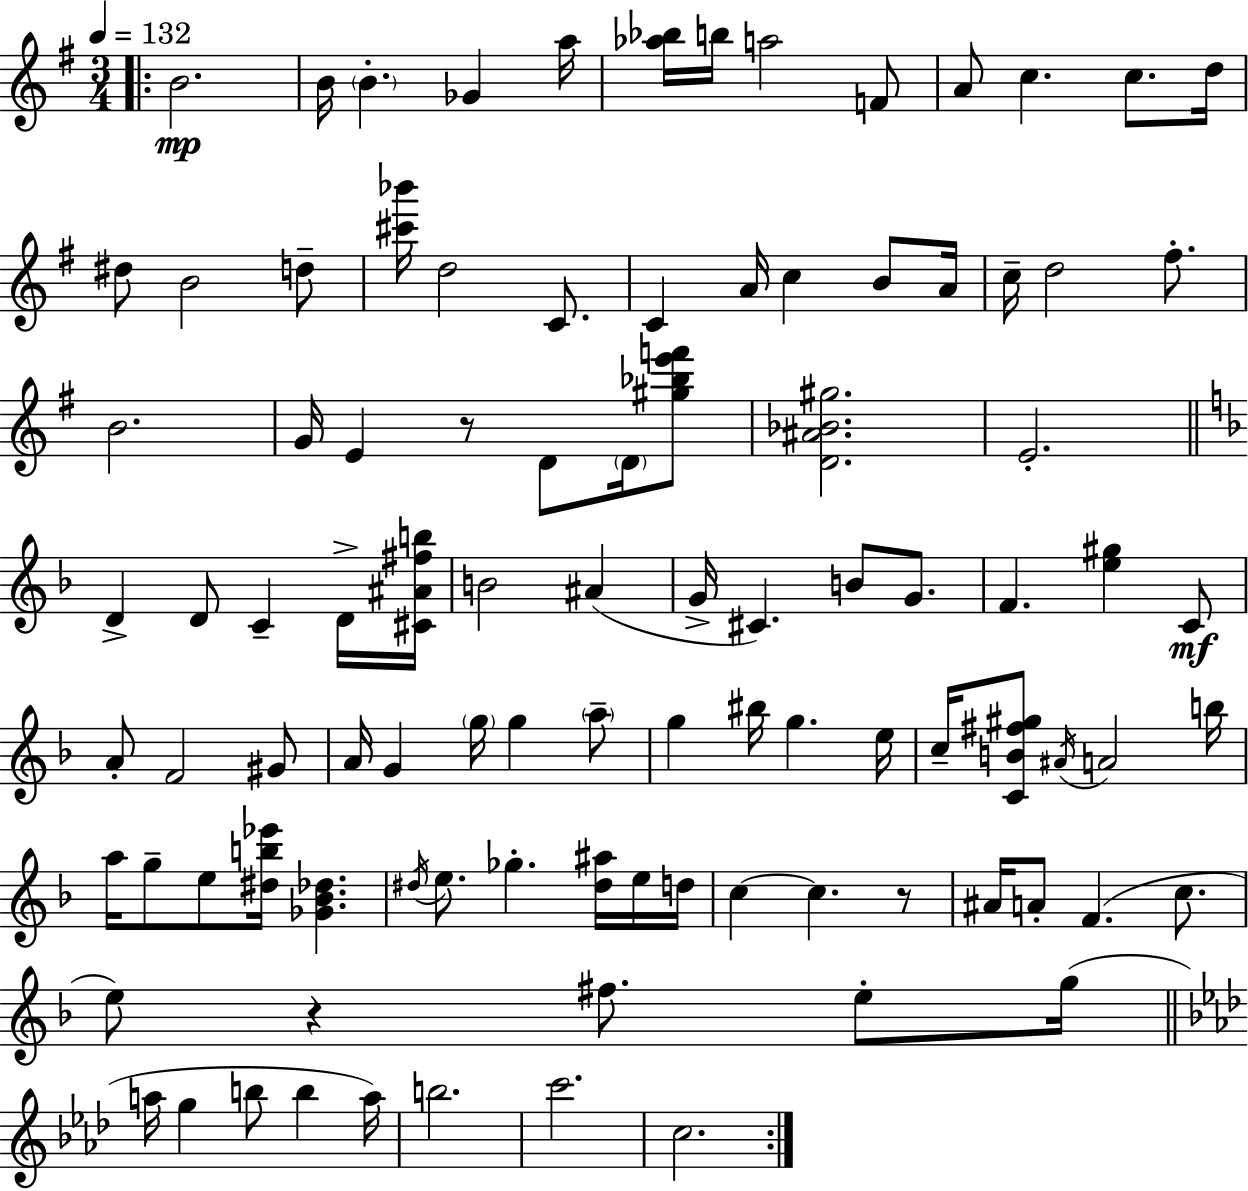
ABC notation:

X:1
T:
M:3/4
L:1/8
Q:1/4=132
K:G
|: !mp!B6 | B/2 .B3 _G2 a/2 | [_a_b]/2 =b/2 =a4 =F | A c3 c3/2 d/2 |
^d B4 !tenuto!=d | [^c'_b']/2 d4 =C3/2 | C2 A/2 c2 B A/2 | !tenuto!c/2 d4 .f3/2 |
B6 | G/2 E2 z D D/2 [^g_be'=f'] | [D^A_B^g]6 | .E6 ||
K:Dm
!accent!D2 D !tenuto!C2 !accent!D/2 [^C^A^f=b]/2 | =B4 (^A2 | !accent!G/2 ^C3) =B G3/2 | F3 [e^g]2 !mf!C |
.A F4 ^G | A/2 G2 g/2 g2 !tenuto!a | g2 ^b/2 g3 e/2 | !tenuto!c/2 [C=B^f^g] {/^A/2} =A4 =b/2 |
a/2 !tenuto!g e [^d=b_e']/2 [_G_B_d]3 | {/^d/2} e3/2 ._g3 [^d^a]/2 e/2 =d/2 | c2- c3 z | ^A/2 .=A (F3 c3/2 |
e) z2 ^f3/2 .e (g/2 ||
K:Fm
=a/2 g2 =b =b2 =a/2) | =b6 | c'6 | c6 :|